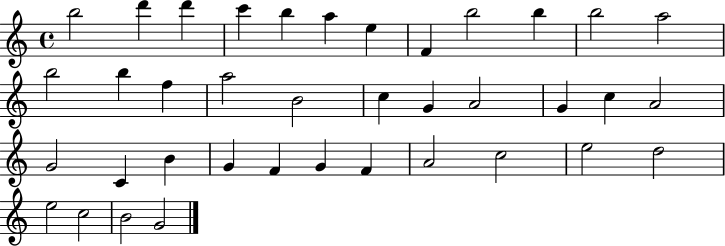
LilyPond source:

{
  \clef treble
  \time 4/4
  \defaultTimeSignature
  \key c \major
  b''2 d'''4 d'''4 | c'''4 b''4 a''4 e''4 | f'4 b''2 b''4 | b''2 a''2 | \break b''2 b''4 f''4 | a''2 b'2 | c''4 g'4 a'2 | g'4 c''4 a'2 | \break g'2 c'4 b'4 | g'4 f'4 g'4 f'4 | a'2 c''2 | e''2 d''2 | \break e''2 c''2 | b'2 g'2 | \bar "|."
}